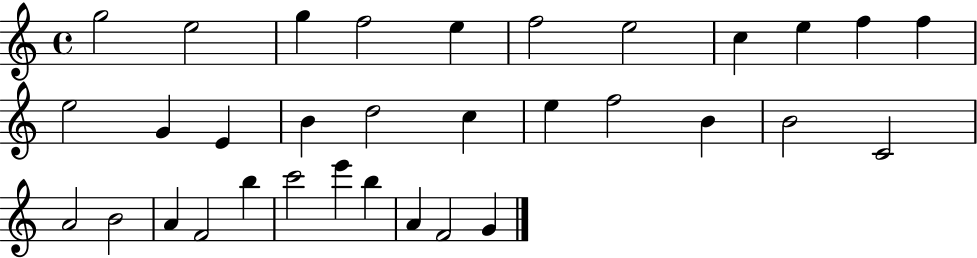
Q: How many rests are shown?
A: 0